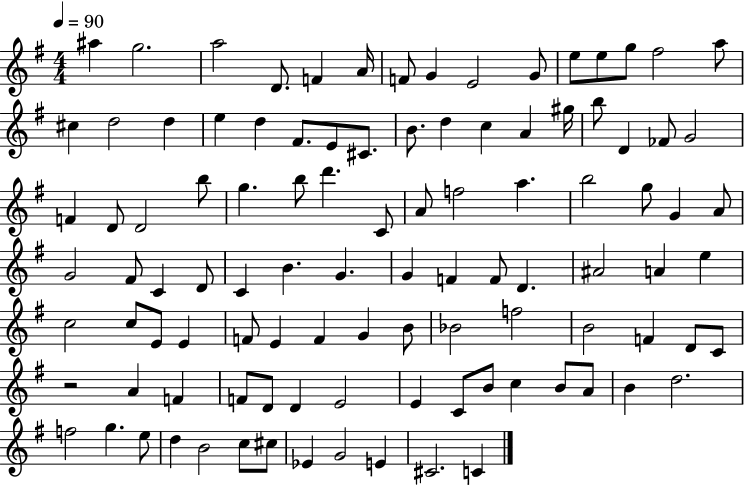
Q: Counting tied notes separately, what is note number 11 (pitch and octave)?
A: E5